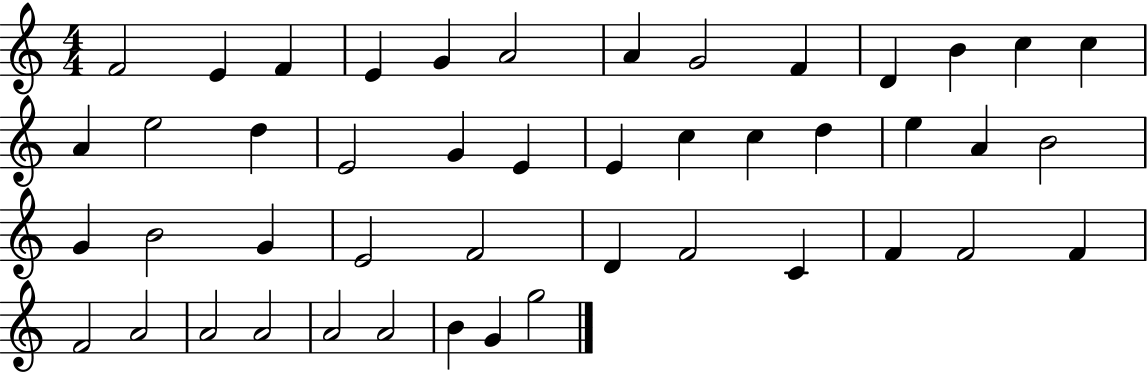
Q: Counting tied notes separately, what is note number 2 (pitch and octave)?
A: E4